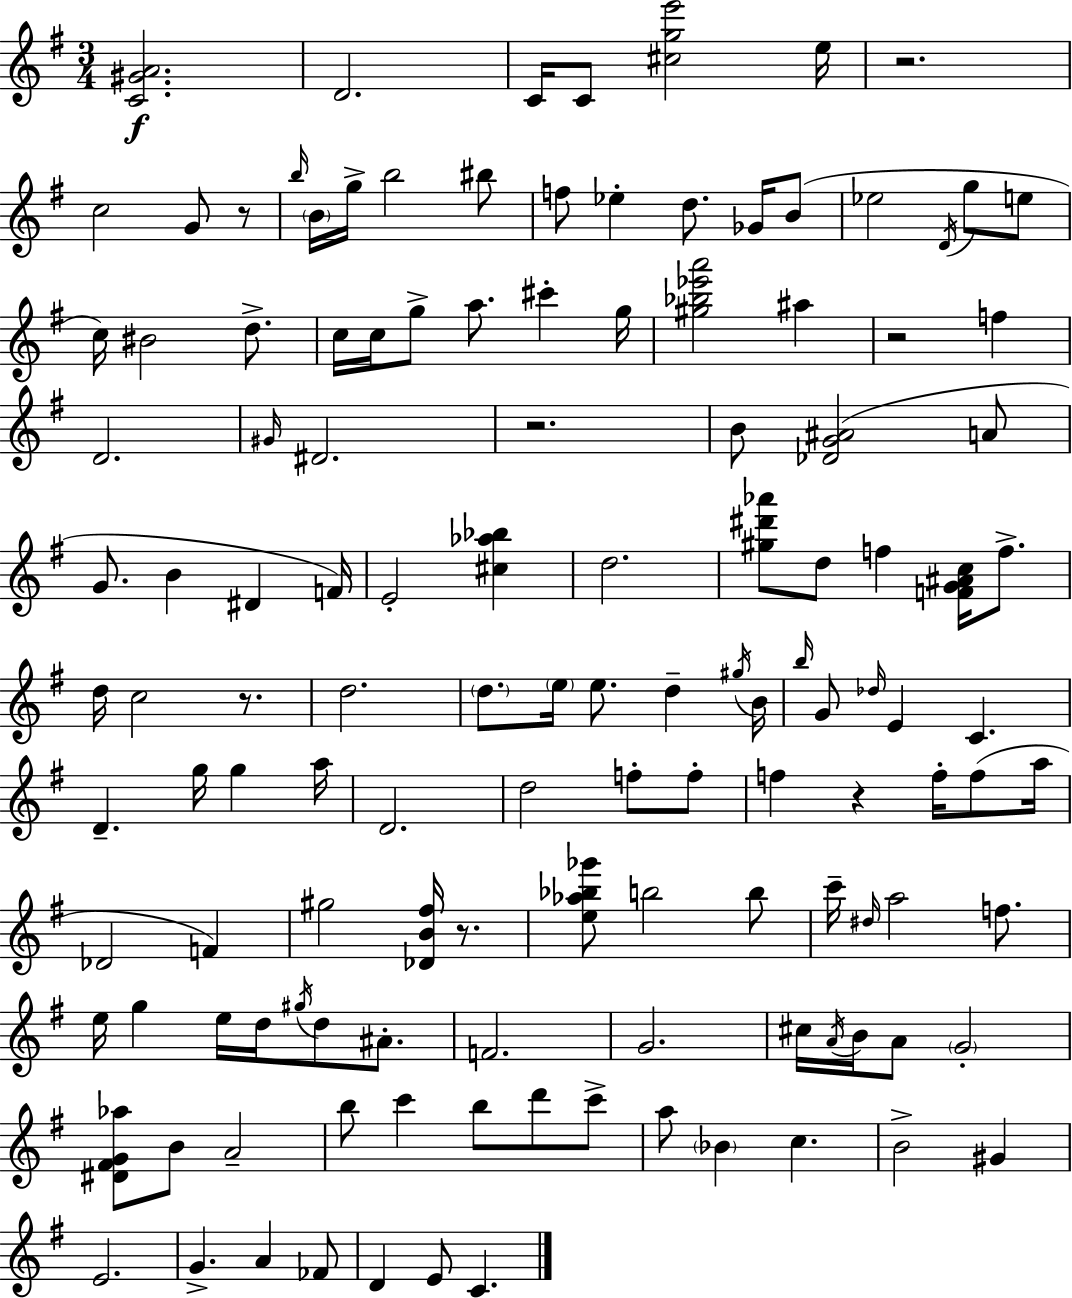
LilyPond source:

{
  \clef treble
  \numericTimeSignature
  \time 3/4
  \key g \major
  <c' gis' a'>2.\f | d'2. | c'16 c'8 <cis'' g'' e'''>2 e''16 | r2. | \break c''2 g'8 r8 | \grace { b''16 } \parenthesize b'16 g''16-> b''2 bis''8 | f''8 ees''4-. d''8. ges'16 b'8( | ees''2 \acciaccatura { d'16 } g''8 e''8 | \break c''16) bis'2 d''8.-> | c''16 c''16 g''8-> a''8. cis'''4-. g''16 | <gis'' bes'' ees''' a'''>2 ais''4 | r2 f''4 | \break d'2. | \grace { gis'16 } dis'2. | r2. | b'8 <des' g' ais'>2( a'8 | \break g'8. b'4 dis'4 f'16) | e'2-. <cis'' aes'' bes''>4 | d''2. | <gis'' dis''' aes'''>8 d''8 f''4 <f' g' ais' c''>16 f''8.-> | \break d''16 c''2 r8. | d''2. | \parenthesize d''8. \parenthesize e''16 e''8. d''4-- \acciaccatura { gis''16 } b'16 | \grace { b''16 } g'8 \grace { des''16 } e'4 c'4. | \break d'4.-- g''16 g''4 a''16 | d'2. | d''2 f''8-. f''8-. | f''4 r4 f''16-. f''8( a''16 | \break des'2 f'4) | gis''2 <des' b' fis''>16 r8. | <e'' aes'' bes'' ges'''>8 b''2 b''8 | c'''16-- \grace { dis''16 } a''2 f''8. | \break e''16 g''4 e''16 d''16 \acciaccatura { gis''16 } d''8 ais'8.-. | f'2. | g'2. | cis''16 \acciaccatura { a'16 } b'16 a'8 \parenthesize g'2-. | \break <dis' fis' g' aes''>8 b'8 a'2-- | b''8 c'''4 b''8 d'''8 c'''8-> | a''8 \parenthesize bes'4 c''4. | b'2-> gis'4 | \break e'2. | g'4.-> a'4 fes'8 | d'4 e'8 c'4. | \bar "|."
}